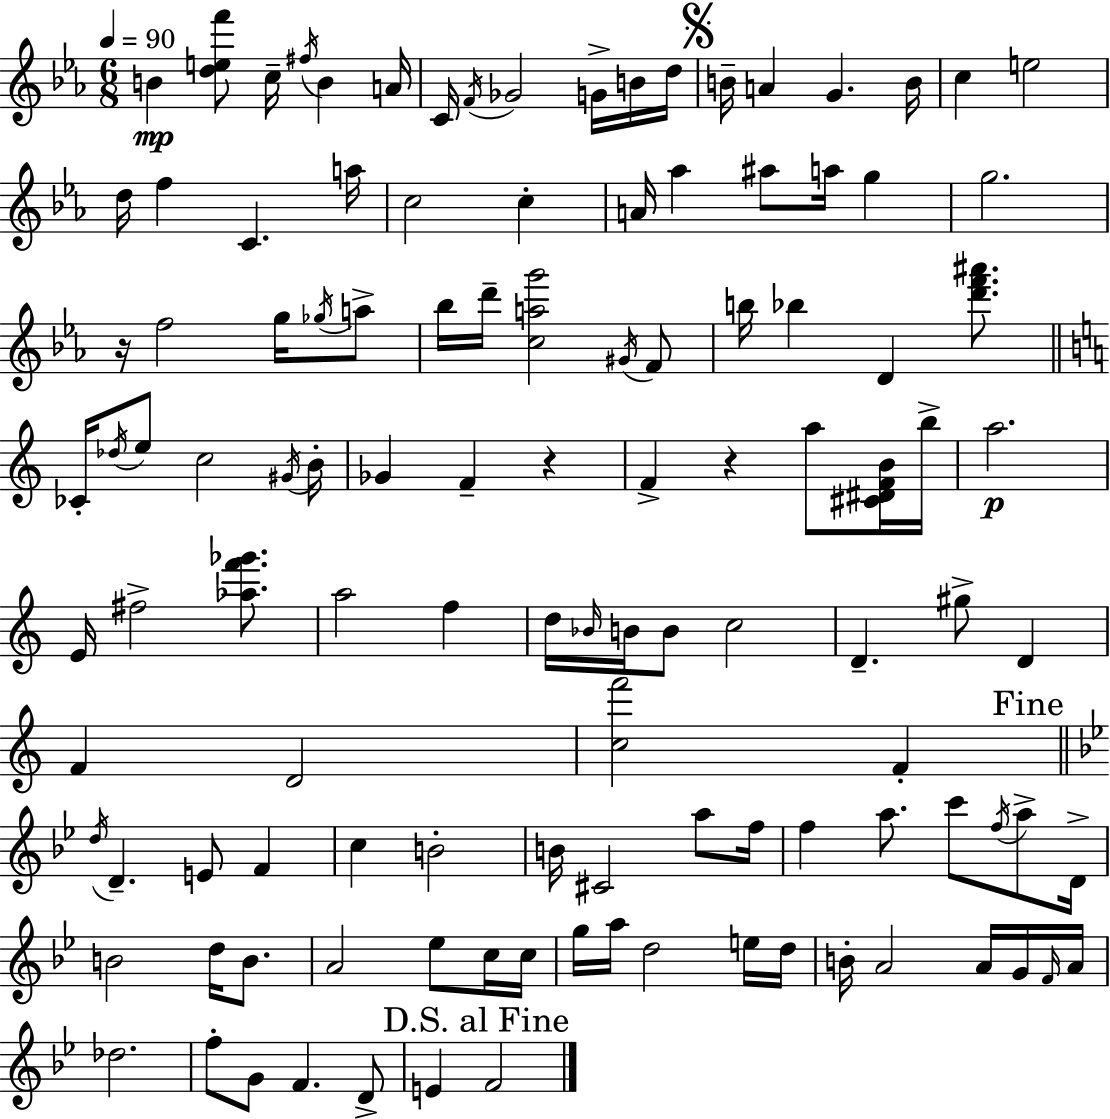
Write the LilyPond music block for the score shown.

{
  \clef treble
  \numericTimeSignature
  \time 6/8
  \key c \minor
  \tempo 4 = 90
  b'4\mp <d'' e'' f'''>8 c''16-- \acciaccatura { fis''16 } b'4 a'16 | c'16 \acciaccatura { f'16 } ges'2 g'16-> b'16 d''16 | \mark \markup { \musicglyph "scripts.segno" } b'16-- a'4 g'4. b'16 | c''4 e''2 | \break d''16 f''4 c'4. a''16 | c''2 c''4-. | a'16 aes''4 ais''8 a''16 g''4 | g''2. | \break r16 f''2 g''16 \acciaccatura { ges''16 } a''8-> | bes''16 d'''16-- <c'' a'' g'''>2 \acciaccatura { gis'16 } f'8 | b''16 bes''4 d'4 <d''' f''' ais'''>8. | \bar "||" \break \key a \minor ces'16-. \acciaccatura { des''16 } e''8 c''2 \acciaccatura { gis'16 } b'16-. | ges'4 f'4-- r4 | f'4-> r4 a''8 <cis' dis' f' b'>16 b''16-> | a''2.\p | \break e'16 fis''2-> <aes'' f''' ges'''>8. | a''2 f''4 | d''16 \grace { bes'16 } b'16 b'8 c''2 | d'4.-- gis''8-> d'4 | \break f'4 d'2 | <c'' f'''>2 f'4-. | \once \override Score.RehearsalMark.break-visibility = #begin-of-line-invisible \once \override Score.RehearsalMark.self-alignment-X = #RIGHT \mark "Fine" \bar "||" \break \key g \minor \acciaccatura { d''16 } d'4.-- e'8 f'4 | c''4 b'2-. | b'16 cis'2 a''8 f''16 | f''4 a''8. c'''8 \acciaccatura { f''16 } a''8-> d'16-> | \break b'2 d''16 b'8. | a'2 ees''8 c''16 c''16 | g''16 a''16 d''2 e''16 d''16 | b'16-. a'2 a'16 g'16 \grace { f'16 } a'16 | \break des''2. | f''8-. g'8 f'4. d'8-> | e'4 f'2 | \once \override Score.RehearsalMark.break-visibility = #begin-of-line-invisible \once \override Score.RehearsalMark.self-alignment-X = #RIGHT \mark "D.S. al Fine" \bar "|."
}